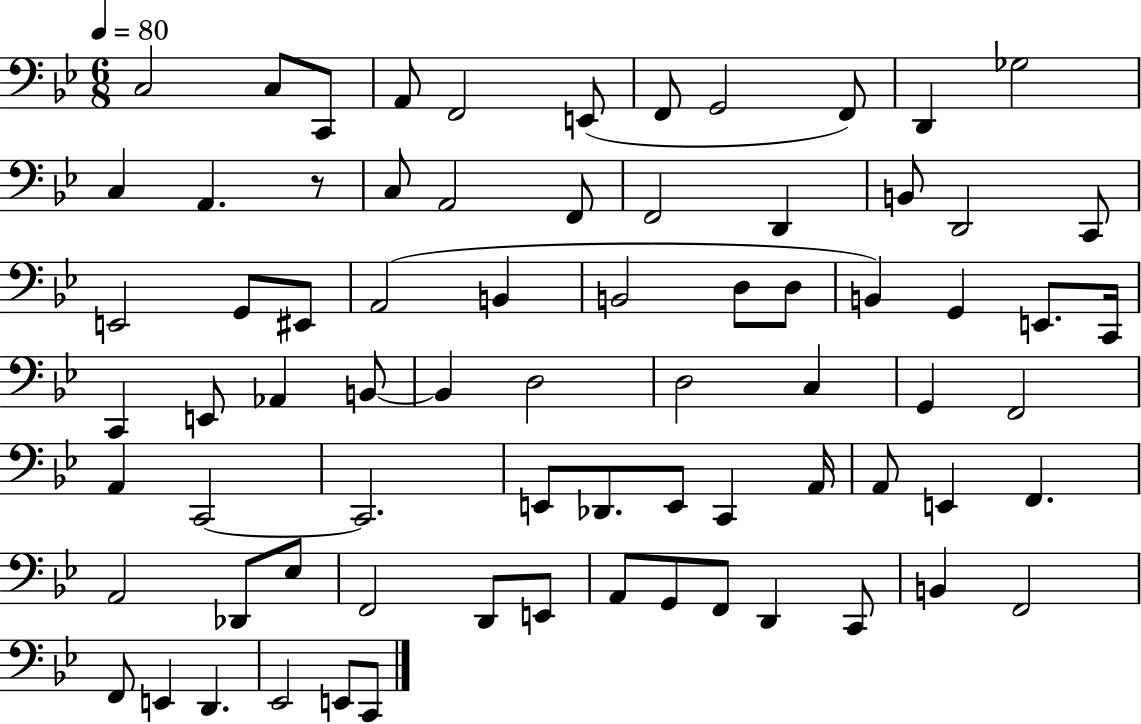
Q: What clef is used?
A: bass